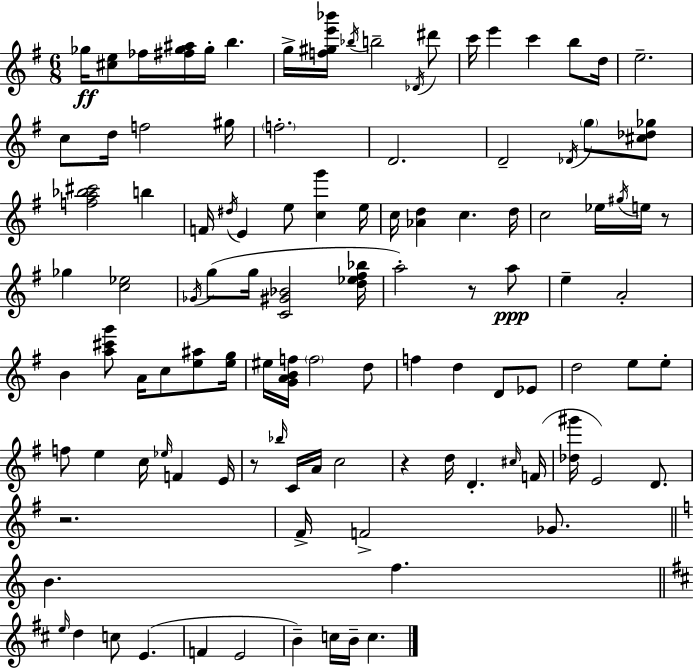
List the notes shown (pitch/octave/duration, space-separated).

Gb5/s [C#5,E5]/e Fb5/s [F#5,Gb5,A#5]/s Gb5/s B5/q. G5/s [F5,G#5,E6,Bb6]/s {Bb5/s} B5/h {Db4/s} D#6/e C6/s E6/q C6/q B5/e D5/s E5/h. C5/e D5/s F5/h G#5/s F5/h. D4/h. D4/h {Db4/s} G5/e [C#5,Db5,Gb5]/e [F5,A5,Bb5,C#6]/h B5/q F4/s {D#5/s} E4/q E5/e [C5,G6]/q E5/s C5/s [Ab4,D5]/q C5/q. D5/s C5/h Eb5/s {G#5/s} E5/s R/e Gb5/q [C5,Eb5]/h {Gb4/s} G5/e G5/s [C4,G#4,Bb4]/h [D5,Eb5,F#5,Bb5]/s A5/h R/e A5/e E5/q A4/h B4/q [A5,C#6,G6]/e A4/s C5/e [E5,A#5]/e [E5,G5]/s E#5/s [G4,A4,B4,F5]/s F5/h D5/e F5/q D5/q D4/e Eb4/e D5/h E5/e E5/e F5/e E5/q C5/s {Eb5/s} F4/q E4/s R/e {Bb5/s} C4/s A4/s C5/h R/q D5/s D4/q. {C#5/s} F4/s [Db5,G#6]/s E4/h D4/e. R/h. F#4/s F4/h Gb4/e. B4/q. F5/q. {E5/s} D5/q C5/e E4/q. F4/q E4/h B4/q C5/s B4/s C5/q.